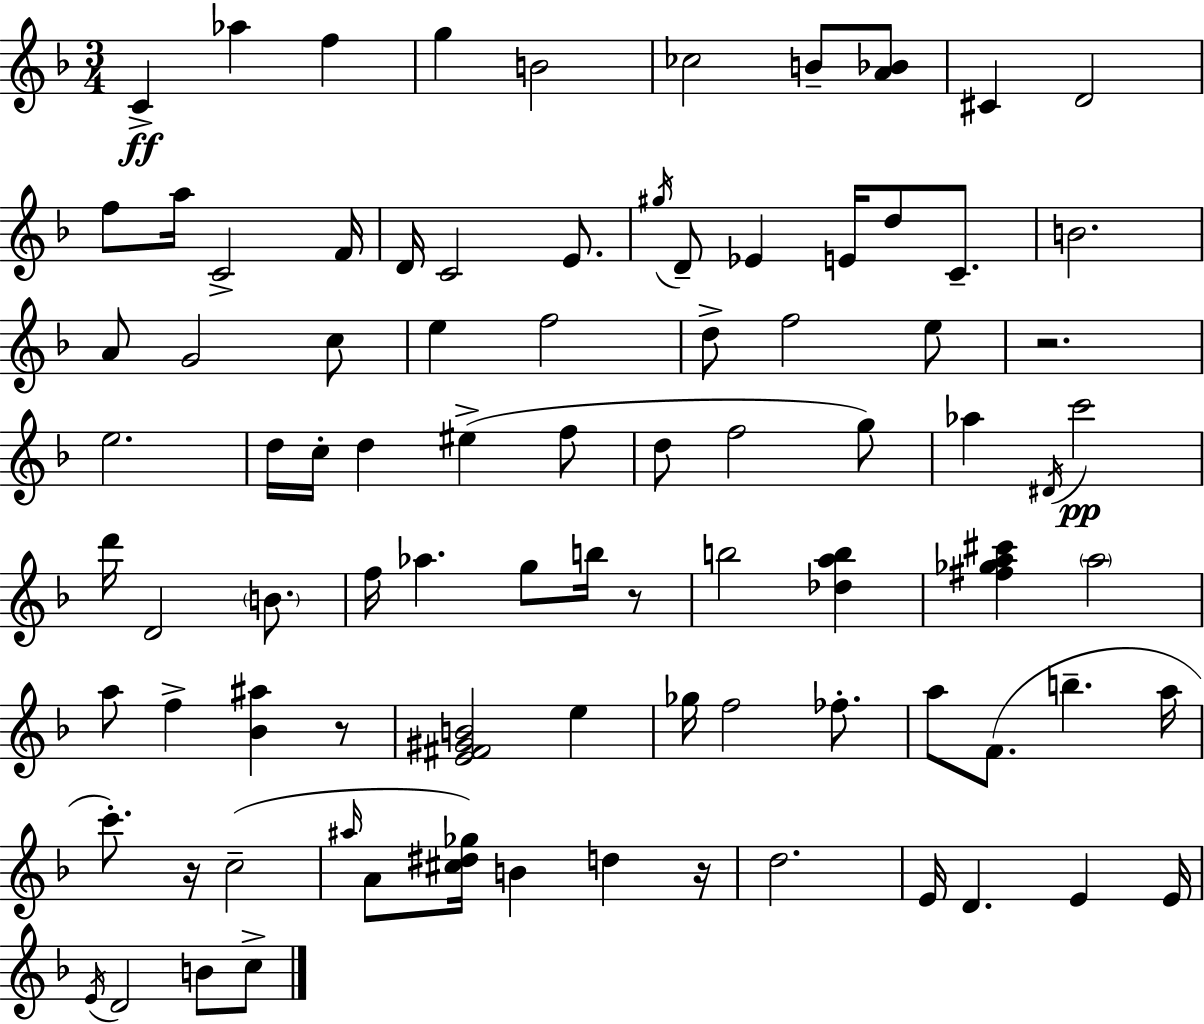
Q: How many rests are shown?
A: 5